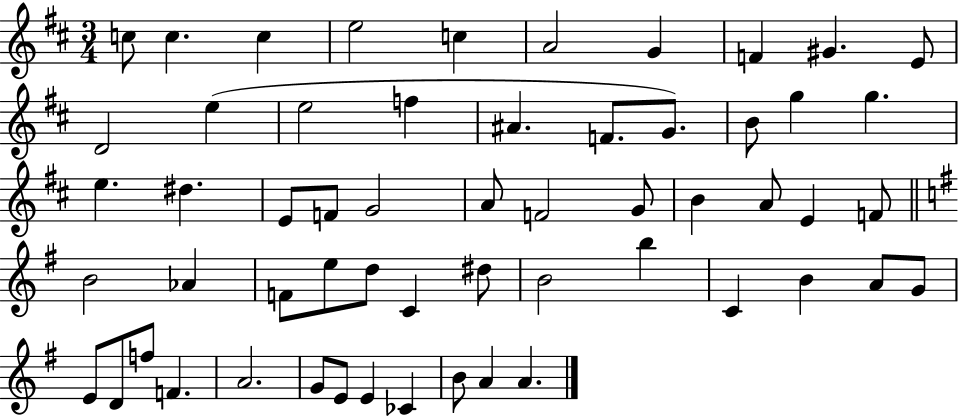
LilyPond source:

{
  \clef treble
  \numericTimeSignature
  \time 3/4
  \key d \major
  c''8 c''4. c''4 | e''2 c''4 | a'2 g'4 | f'4 gis'4. e'8 | \break d'2 e''4( | e''2 f''4 | ais'4. f'8. g'8.) | b'8 g''4 g''4. | \break e''4. dis''4. | e'8 f'8 g'2 | a'8 f'2 g'8 | b'4 a'8 e'4 f'8 | \break \bar "||" \break \key g \major b'2 aes'4 | f'8 e''8 d''8 c'4 dis''8 | b'2 b''4 | c'4 b'4 a'8 g'8 | \break e'8 d'8 f''8 f'4. | a'2. | g'8 e'8 e'4 ces'4 | b'8 a'4 a'4. | \break \bar "|."
}